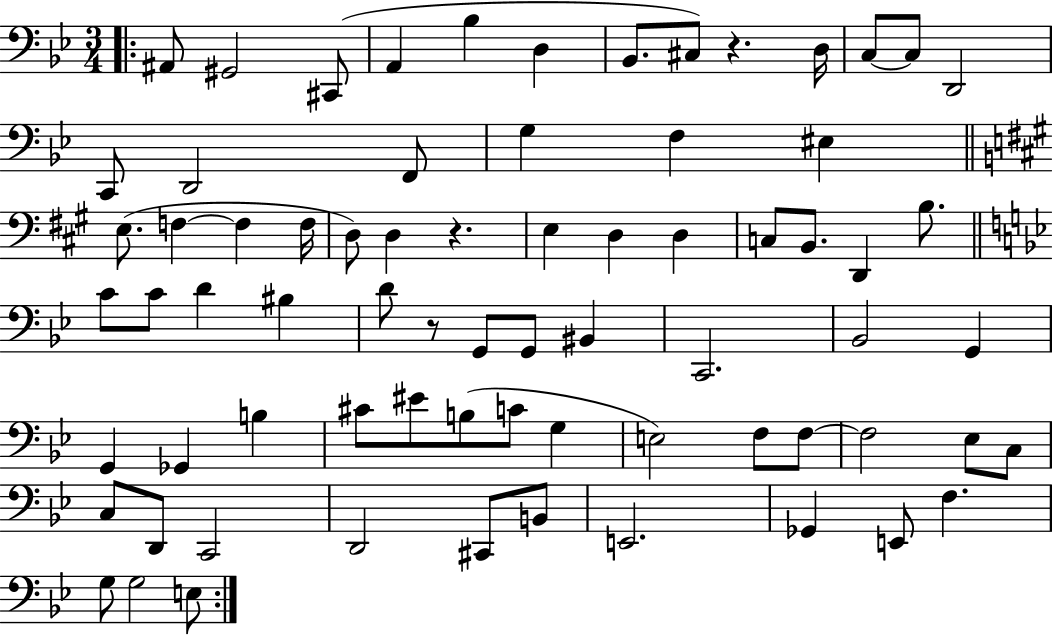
X:1
T:
M:3/4
L:1/8
K:Bb clef=bass
|: ^A,, ^G,,4 (^C,, | A,,2 B,2 D,2 | B,,3/2 ^C,) z3 D,/2 | C,- C, D,,4 |
C,, D,,4 F,, | G,2 F,2 ^E,2 ||
K:A clef=bass
(E,3/2 =F,2- =F,2 =F,/2 | D,) D,2 z3 | E,2 D,2 D,2 | =C, B,,3/2 D,,2 B,3/2 ||
K:Bb clef=bass
C C D2 ^B,2 | D z G,, G,, ^B,,2 | C,,6 | B,,4 G,,2 |
G,,2 _G,,2 =B,2 | ^C ^E (=B, =C G,2 | =E,4) F, F,- | F,4 E, C, |
C, D,, C,,4 | D,,4 ^C,, =B,, | =E,,6 | _G,,2 =E,, F,3 |
G, G,4 =E, :|